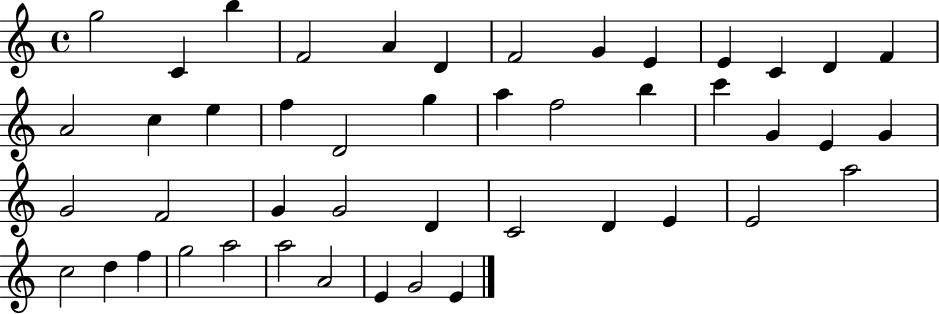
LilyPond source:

{
  \clef treble
  \time 4/4
  \defaultTimeSignature
  \key c \major
  g''2 c'4 b''4 | f'2 a'4 d'4 | f'2 g'4 e'4 | e'4 c'4 d'4 f'4 | \break a'2 c''4 e''4 | f''4 d'2 g''4 | a''4 f''2 b''4 | c'''4 g'4 e'4 g'4 | \break g'2 f'2 | g'4 g'2 d'4 | c'2 d'4 e'4 | e'2 a''2 | \break c''2 d''4 f''4 | g''2 a''2 | a''2 a'2 | e'4 g'2 e'4 | \break \bar "|."
}